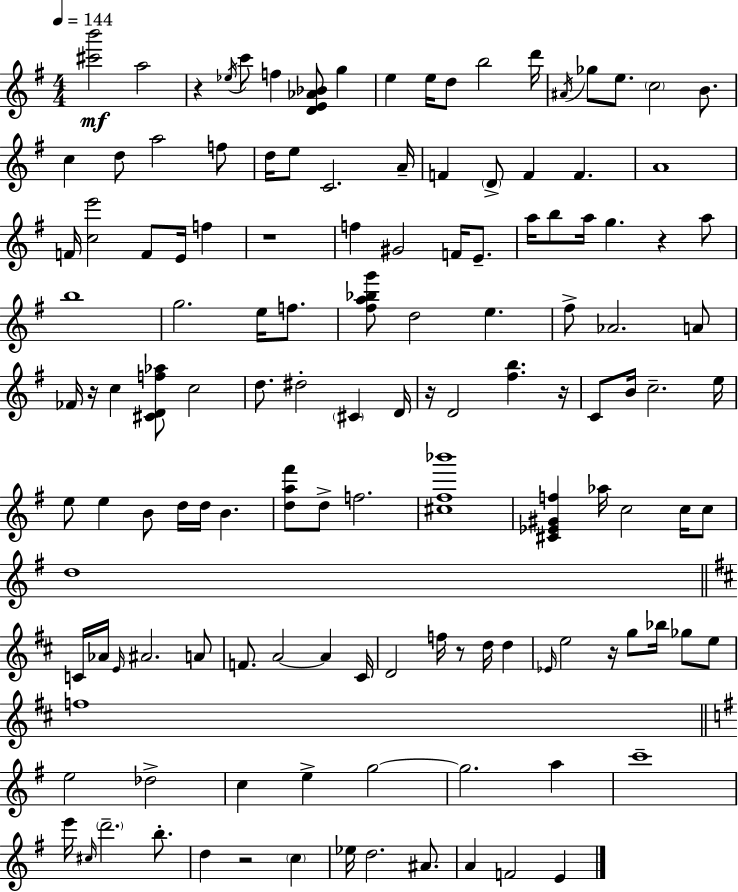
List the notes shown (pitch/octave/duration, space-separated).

[C#6,B6]/h A5/h R/q {Eb5/s} C6/e F5/q [D4,E4,Ab4,Bb4]/e G5/q E5/q E5/s D5/e B5/h D6/s {A#4/s} Gb5/e E5/e. C5/h B4/e. C5/q D5/e A5/h F5/e D5/s E5/e C4/h. A4/s F4/q D4/e F4/q F4/q. A4/w F4/s [C5,E6]/h F4/e E4/s F5/q R/w F5/q G#4/h F4/s E4/e. A5/s B5/e A5/s G5/q. R/q A5/e B5/w G5/h. E5/s F5/e. [F#5,A5,Bb5,G6]/e D5/h E5/q. F#5/e Ab4/h. A4/e Fb4/s R/s C5/q [C#4,D4,F5,Ab5]/e C5/h D5/e. D#5/h C#4/q D4/s R/s D4/h [F#5,B5]/q. R/s C4/e B4/s C5/h. E5/s E5/e E5/q B4/e D5/s D5/s B4/q. [D5,A5,F#6]/e D5/e F5/h. [C#5,F#5,Bb6]/w [C#4,Eb4,G#4,F5]/q Ab5/s C5/h C5/s C5/e D5/w C4/s Ab4/s {E4/s} A#4/h. A4/e F4/e. A4/h A4/q C#4/s D4/h F5/s R/e D5/s D5/q {Eb4/s} E5/h R/s G5/e Bb5/s Gb5/e E5/e F5/w E5/h Db5/h C5/q E5/q G5/h G5/h. A5/q C6/w E6/s {C#5/s} D6/h. B5/e. D5/q R/h C5/q Eb5/s D5/h. A#4/e. A4/q F4/h E4/q